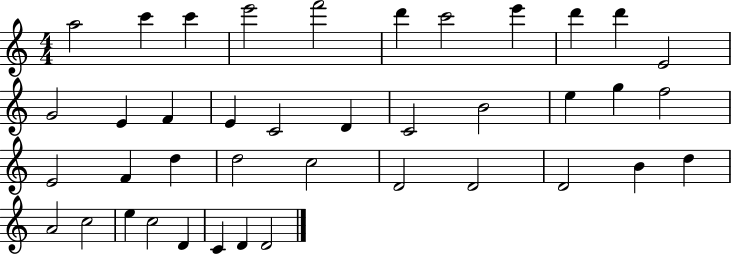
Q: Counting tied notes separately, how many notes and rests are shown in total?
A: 40